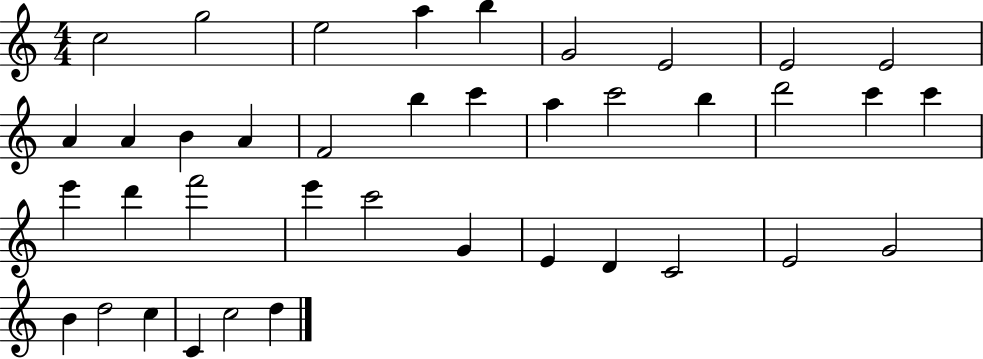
{
  \clef treble
  \numericTimeSignature
  \time 4/4
  \key c \major
  c''2 g''2 | e''2 a''4 b''4 | g'2 e'2 | e'2 e'2 | \break a'4 a'4 b'4 a'4 | f'2 b''4 c'''4 | a''4 c'''2 b''4 | d'''2 c'''4 c'''4 | \break e'''4 d'''4 f'''2 | e'''4 c'''2 g'4 | e'4 d'4 c'2 | e'2 g'2 | \break b'4 d''2 c''4 | c'4 c''2 d''4 | \bar "|."
}